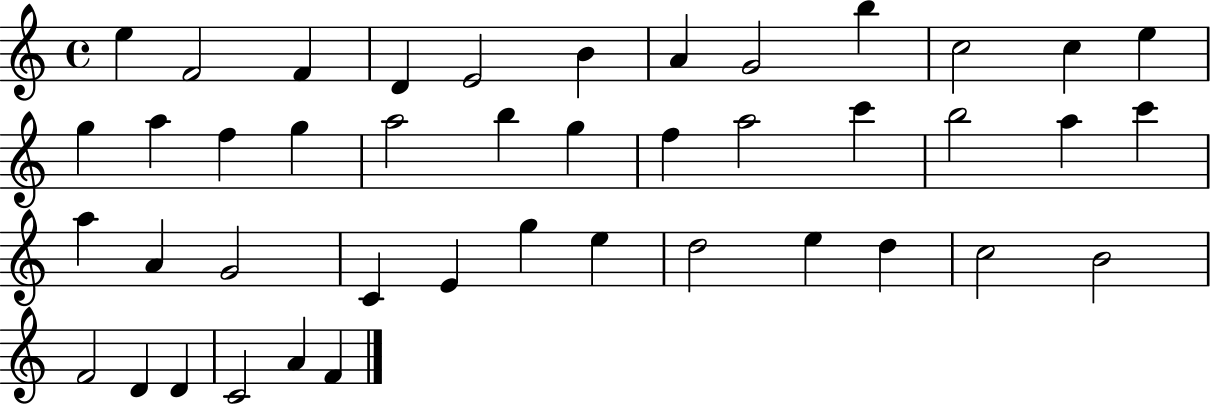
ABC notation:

X:1
T:
M:C
L:1/8
K:C
e2 F4 F2 | D2 E4 B2 | A2 G4 b2 | c4 c2 e2 |
g2 a2 f2 g2 | a4 b2 g2 | f2 a4 c'2 | b4 a2 c'2 |
a2 A2 G4 | C2 E2 g2 e2 | d4 e2 d2 | c4 B4 |
F4 D2 D2 | C4 A2 F2 |]